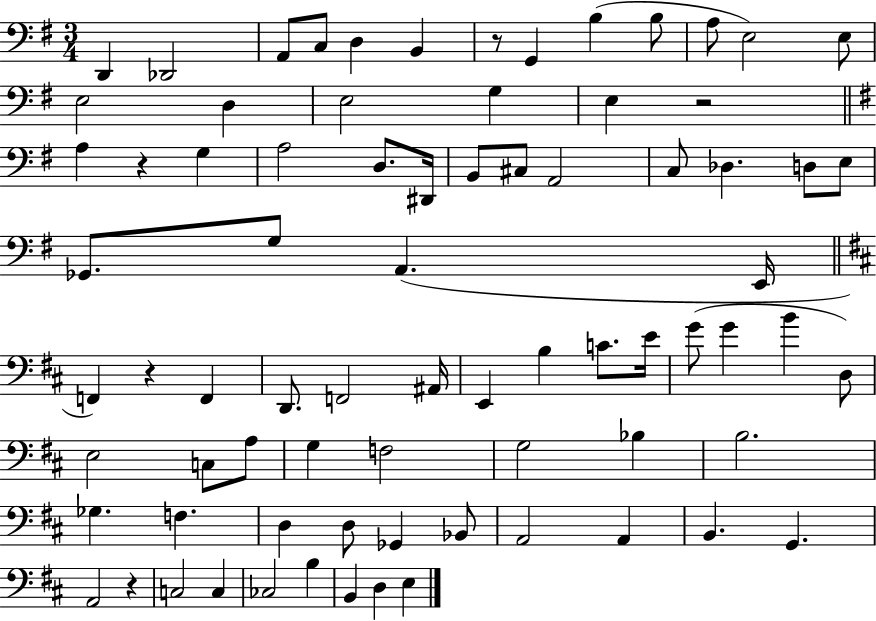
D2/q Db2/h A2/e C3/e D3/q B2/q R/e G2/q B3/q B3/e A3/e E3/h E3/e E3/h D3/q E3/h G3/q E3/q R/h A3/q R/q G3/q A3/h D3/e. D#2/s B2/e C#3/e A2/h C3/e Db3/q. D3/e E3/e Gb2/e. G3/e A2/q. E2/s F2/q R/q F2/q D2/e. F2/h A#2/s E2/q B3/q C4/e. E4/s G4/e G4/q B4/q D3/e E3/h C3/e A3/e G3/q F3/h G3/h Bb3/q B3/h. Gb3/q. F3/q. D3/q D3/e Gb2/q Bb2/e A2/h A2/q B2/q. G2/q. A2/h R/q C3/h C3/q Cb3/h B3/q B2/q D3/q E3/q